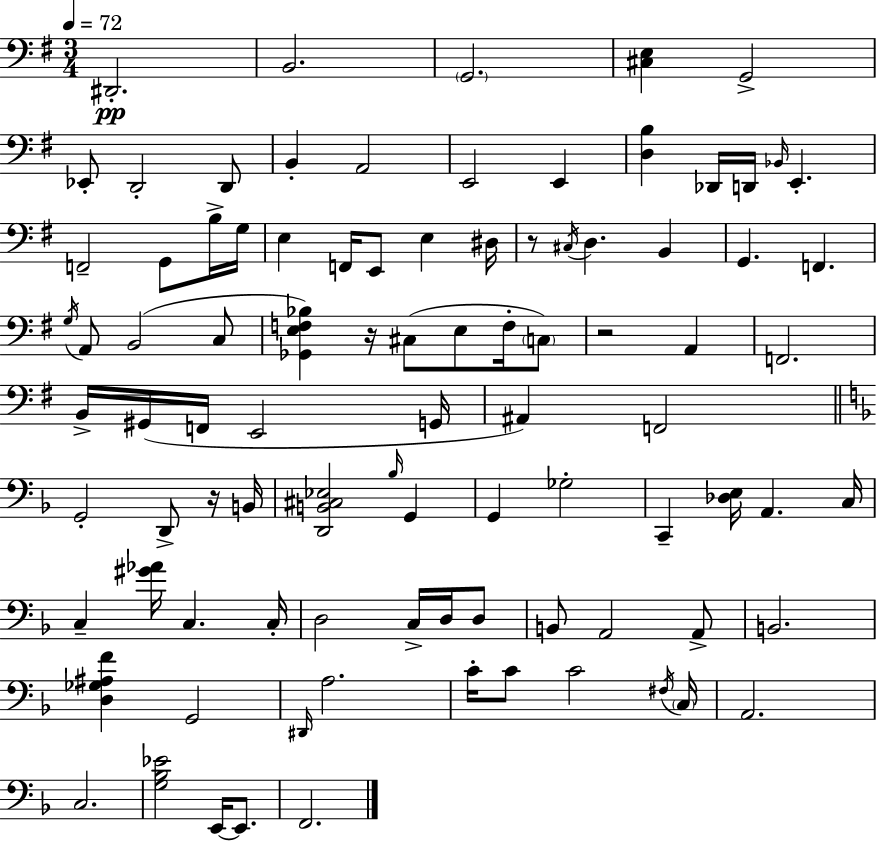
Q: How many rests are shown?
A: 4